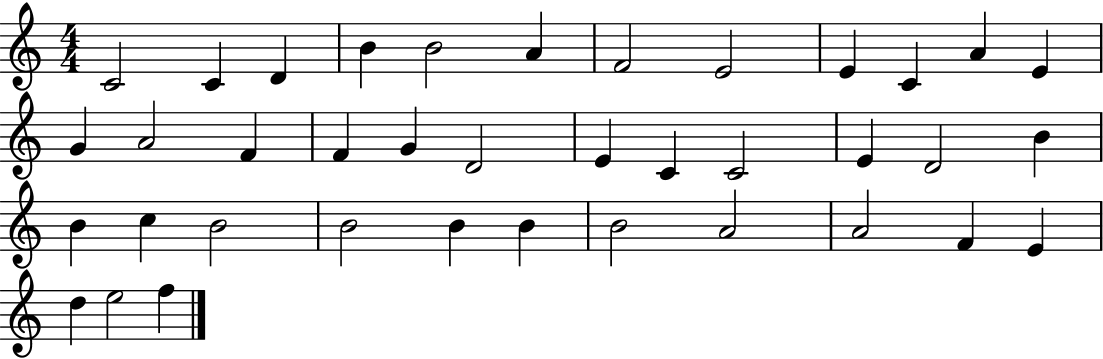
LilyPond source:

{
  \clef treble
  \numericTimeSignature
  \time 4/4
  \key c \major
  c'2 c'4 d'4 | b'4 b'2 a'4 | f'2 e'2 | e'4 c'4 a'4 e'4 | \break g'4 a'2 f'4 | f'4 g'4 d'2 | e'4 c'4 c'2 | e'4 d'2 b'4 | \break b'4 c''4 b'2 | b'2 b'4 b'4 | b'2 a'2 | a'2 f'4 e'4 | \break d''4 e''2 f''4 | \bar "|."
}